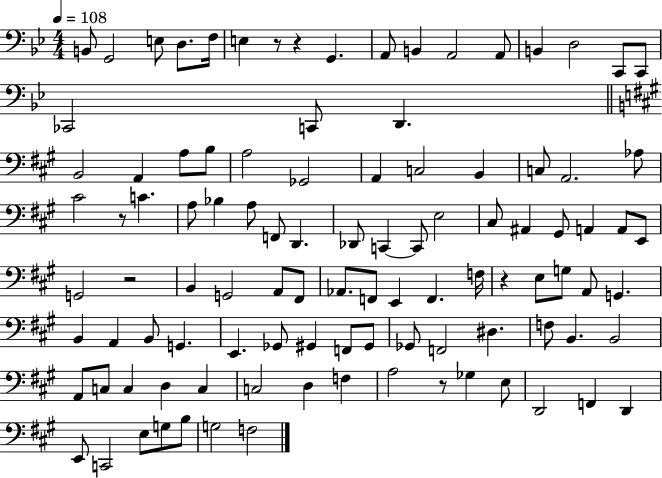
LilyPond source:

{
  \clef bass
  \numericTimeSignature
  \time 4/4
  \key bes \major
  \tempo 4 = 108
  b,8 g,2 e8 d8. f16 | e4 r8 r4 g,4. | a,8 b,4 a,2 a,8 | b,4 d2 c,8 c,8 | \break ces,2 c,8 d,4. | \bar "||" \break \key a \major b,2 a,4 a8 b8 | a2 ges,2 | a,4 c2 b,4 | c8 a,2. aes8 | \break cis'2 r8 c'4. | a8 bes4 a8 f,8 d,4. | des,8 c,4~ c,8 e2 | cis8 ais,4 gis,8 a,4 a,8 e,8 | \break g,2 r2 | b,4 g,2 a,8 fis,8 | aes,8. f,8 e,4 f,4. f16 | r4 e8 g8 a,8 g,4. | \break b,4 a,4 b,8 g,4. | e,4. ges,8 gis,4 f,8 gis,8 | ges,8 f,2 dis4. | f8 b,4. b,2 | \break a,8 c8 c4 d4 c4 | c2 d4 f4 | a2 r8 ges4 e8 | d,2 f,4 d,4 | \break e,8 c,2 e8 g8 b8 | g2 f2 | \bar "|."
}